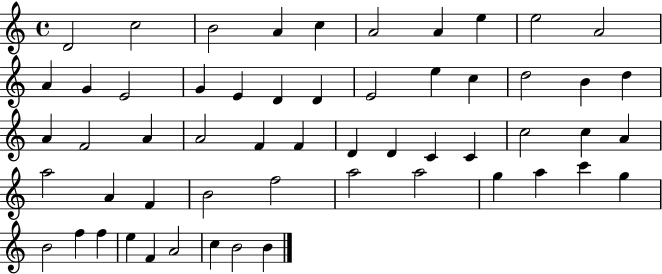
D4/h C5/h B4/h A4/q C5/q A4/h A4/q E5/q E5/h A4/h A4/q G4/q E4/h G4/q E4/q D4/q D4/q E4/h E5/q C5/q D5/h B4/q D5/q A4/q F4/h A4/q A4/h F4/q F4/q D4/q D4/q C4/q C4/q C5/h C5/q A4/q A5/h A4/q F4/q B4/h F5/h A5/h A5/h G5/q A5/q C6/q G5/q B4/h F5/q F5/q E5/q F4/q A4/h C5/q B4/h B4/q